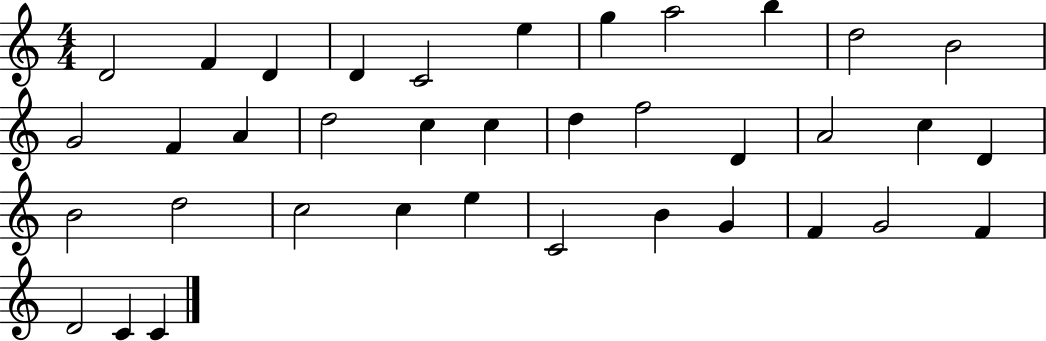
D4/h F4/q D4/q D4/q C4/h E5/q G5/q A5/h B5/q D5/h B4/h G4/h F4/q A4/q D5/h C5/q C5/q D5/q F5/h D4/q A4/h C5/q D4/q B4/h D5/h C5/h C5/q E5/q C4/h B4/q G4/q F4/q G4/h F4/q D4/h C4/q C4/q